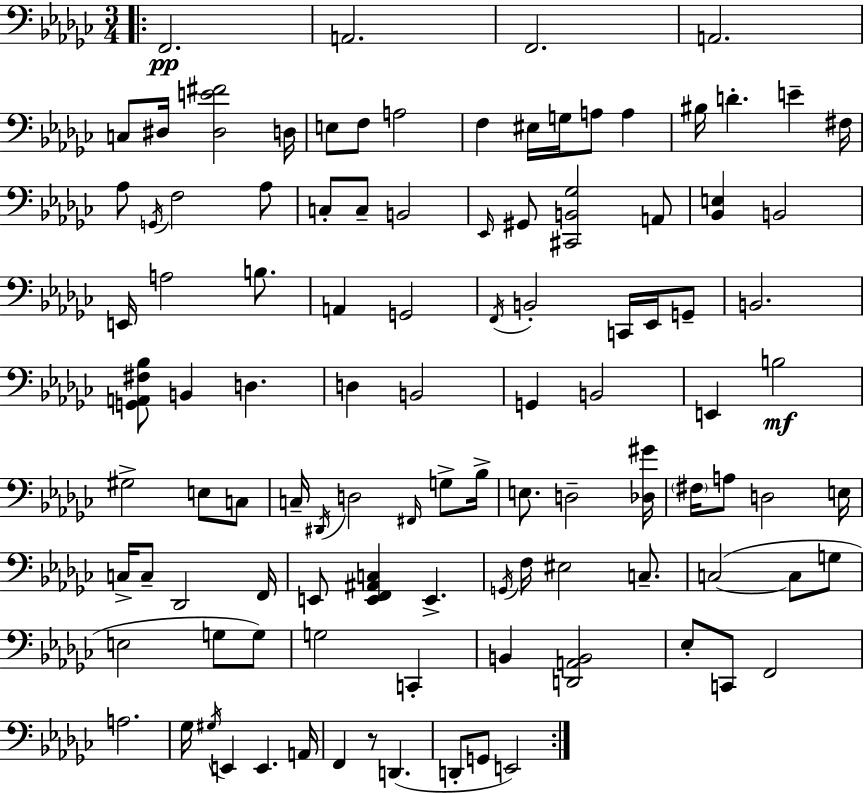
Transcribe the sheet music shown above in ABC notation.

X:1
T:
M:3/4
L:1/8
K:Ebm clef=bass
|: !pp!F,,6 | =A,,6 | F,,6 | =A,,6 |
=C, ^D,/2 [^D,=E^F]4 =D,/2 | =E, F, =A,4 | F,2 ^E,/2 =G,/2 =A, =A,2 | ^B,/2 .=D3 !tenuto!=E2 ^F,/2 |
A, {/=G,,/2} F,4 A, | .=C, !tenuto!=C, =B,,4 | {E,,/2} ^G,, [^C,,=B,,_G,]4 =A,, | [B,,=E,]2 =B,,4 |
=E,,/2 =A,4 =B,3/2 | =A,,2 =G,,4 | {/F,,/2} .=B,,4 =C,,/2 E,,/2 !tenuto!=G,, | =B,,6 |
[=G,,=A,,^F,B,] =B,,2 =D,3 | =D,2 =B,,4 | =G,,2 =B,,4 | =E,,2 !mf!=B,4 |
!accent!^G,4 =E, =C, | !tenuto!=C,/2 {/^D,,/2} =D,4 {^F,,/2} !accent!=G, !accent!B,/2 | =E,3/2 !tenuto!=D,4 [_D,^G]/2 | ^F,/2 =A, =D,4 =E,/2 |
!accent!=C,/2 !tenuto!=C, D,,4 F,,/2 | =E,, [=E,,F,,^A,,=C,]2 !accent!=E,,3 | {/=G,,/2} F,/2 ^E,4 !tenuto!=C,3/2 | (=C,4- =C, =G, |
=E,4 =G, =G,) | =G,4 .=C,,2 | =B,,2 [=D,,=A,,=B,,]4 | .E, =C,, F,,4 |
=A,6 | G,/2 {/^G,/2} =E,,2 =E,,3 =A,,/2 | F,,2 z (=D,,3 | .=D,, =G,, =E,,4) :|